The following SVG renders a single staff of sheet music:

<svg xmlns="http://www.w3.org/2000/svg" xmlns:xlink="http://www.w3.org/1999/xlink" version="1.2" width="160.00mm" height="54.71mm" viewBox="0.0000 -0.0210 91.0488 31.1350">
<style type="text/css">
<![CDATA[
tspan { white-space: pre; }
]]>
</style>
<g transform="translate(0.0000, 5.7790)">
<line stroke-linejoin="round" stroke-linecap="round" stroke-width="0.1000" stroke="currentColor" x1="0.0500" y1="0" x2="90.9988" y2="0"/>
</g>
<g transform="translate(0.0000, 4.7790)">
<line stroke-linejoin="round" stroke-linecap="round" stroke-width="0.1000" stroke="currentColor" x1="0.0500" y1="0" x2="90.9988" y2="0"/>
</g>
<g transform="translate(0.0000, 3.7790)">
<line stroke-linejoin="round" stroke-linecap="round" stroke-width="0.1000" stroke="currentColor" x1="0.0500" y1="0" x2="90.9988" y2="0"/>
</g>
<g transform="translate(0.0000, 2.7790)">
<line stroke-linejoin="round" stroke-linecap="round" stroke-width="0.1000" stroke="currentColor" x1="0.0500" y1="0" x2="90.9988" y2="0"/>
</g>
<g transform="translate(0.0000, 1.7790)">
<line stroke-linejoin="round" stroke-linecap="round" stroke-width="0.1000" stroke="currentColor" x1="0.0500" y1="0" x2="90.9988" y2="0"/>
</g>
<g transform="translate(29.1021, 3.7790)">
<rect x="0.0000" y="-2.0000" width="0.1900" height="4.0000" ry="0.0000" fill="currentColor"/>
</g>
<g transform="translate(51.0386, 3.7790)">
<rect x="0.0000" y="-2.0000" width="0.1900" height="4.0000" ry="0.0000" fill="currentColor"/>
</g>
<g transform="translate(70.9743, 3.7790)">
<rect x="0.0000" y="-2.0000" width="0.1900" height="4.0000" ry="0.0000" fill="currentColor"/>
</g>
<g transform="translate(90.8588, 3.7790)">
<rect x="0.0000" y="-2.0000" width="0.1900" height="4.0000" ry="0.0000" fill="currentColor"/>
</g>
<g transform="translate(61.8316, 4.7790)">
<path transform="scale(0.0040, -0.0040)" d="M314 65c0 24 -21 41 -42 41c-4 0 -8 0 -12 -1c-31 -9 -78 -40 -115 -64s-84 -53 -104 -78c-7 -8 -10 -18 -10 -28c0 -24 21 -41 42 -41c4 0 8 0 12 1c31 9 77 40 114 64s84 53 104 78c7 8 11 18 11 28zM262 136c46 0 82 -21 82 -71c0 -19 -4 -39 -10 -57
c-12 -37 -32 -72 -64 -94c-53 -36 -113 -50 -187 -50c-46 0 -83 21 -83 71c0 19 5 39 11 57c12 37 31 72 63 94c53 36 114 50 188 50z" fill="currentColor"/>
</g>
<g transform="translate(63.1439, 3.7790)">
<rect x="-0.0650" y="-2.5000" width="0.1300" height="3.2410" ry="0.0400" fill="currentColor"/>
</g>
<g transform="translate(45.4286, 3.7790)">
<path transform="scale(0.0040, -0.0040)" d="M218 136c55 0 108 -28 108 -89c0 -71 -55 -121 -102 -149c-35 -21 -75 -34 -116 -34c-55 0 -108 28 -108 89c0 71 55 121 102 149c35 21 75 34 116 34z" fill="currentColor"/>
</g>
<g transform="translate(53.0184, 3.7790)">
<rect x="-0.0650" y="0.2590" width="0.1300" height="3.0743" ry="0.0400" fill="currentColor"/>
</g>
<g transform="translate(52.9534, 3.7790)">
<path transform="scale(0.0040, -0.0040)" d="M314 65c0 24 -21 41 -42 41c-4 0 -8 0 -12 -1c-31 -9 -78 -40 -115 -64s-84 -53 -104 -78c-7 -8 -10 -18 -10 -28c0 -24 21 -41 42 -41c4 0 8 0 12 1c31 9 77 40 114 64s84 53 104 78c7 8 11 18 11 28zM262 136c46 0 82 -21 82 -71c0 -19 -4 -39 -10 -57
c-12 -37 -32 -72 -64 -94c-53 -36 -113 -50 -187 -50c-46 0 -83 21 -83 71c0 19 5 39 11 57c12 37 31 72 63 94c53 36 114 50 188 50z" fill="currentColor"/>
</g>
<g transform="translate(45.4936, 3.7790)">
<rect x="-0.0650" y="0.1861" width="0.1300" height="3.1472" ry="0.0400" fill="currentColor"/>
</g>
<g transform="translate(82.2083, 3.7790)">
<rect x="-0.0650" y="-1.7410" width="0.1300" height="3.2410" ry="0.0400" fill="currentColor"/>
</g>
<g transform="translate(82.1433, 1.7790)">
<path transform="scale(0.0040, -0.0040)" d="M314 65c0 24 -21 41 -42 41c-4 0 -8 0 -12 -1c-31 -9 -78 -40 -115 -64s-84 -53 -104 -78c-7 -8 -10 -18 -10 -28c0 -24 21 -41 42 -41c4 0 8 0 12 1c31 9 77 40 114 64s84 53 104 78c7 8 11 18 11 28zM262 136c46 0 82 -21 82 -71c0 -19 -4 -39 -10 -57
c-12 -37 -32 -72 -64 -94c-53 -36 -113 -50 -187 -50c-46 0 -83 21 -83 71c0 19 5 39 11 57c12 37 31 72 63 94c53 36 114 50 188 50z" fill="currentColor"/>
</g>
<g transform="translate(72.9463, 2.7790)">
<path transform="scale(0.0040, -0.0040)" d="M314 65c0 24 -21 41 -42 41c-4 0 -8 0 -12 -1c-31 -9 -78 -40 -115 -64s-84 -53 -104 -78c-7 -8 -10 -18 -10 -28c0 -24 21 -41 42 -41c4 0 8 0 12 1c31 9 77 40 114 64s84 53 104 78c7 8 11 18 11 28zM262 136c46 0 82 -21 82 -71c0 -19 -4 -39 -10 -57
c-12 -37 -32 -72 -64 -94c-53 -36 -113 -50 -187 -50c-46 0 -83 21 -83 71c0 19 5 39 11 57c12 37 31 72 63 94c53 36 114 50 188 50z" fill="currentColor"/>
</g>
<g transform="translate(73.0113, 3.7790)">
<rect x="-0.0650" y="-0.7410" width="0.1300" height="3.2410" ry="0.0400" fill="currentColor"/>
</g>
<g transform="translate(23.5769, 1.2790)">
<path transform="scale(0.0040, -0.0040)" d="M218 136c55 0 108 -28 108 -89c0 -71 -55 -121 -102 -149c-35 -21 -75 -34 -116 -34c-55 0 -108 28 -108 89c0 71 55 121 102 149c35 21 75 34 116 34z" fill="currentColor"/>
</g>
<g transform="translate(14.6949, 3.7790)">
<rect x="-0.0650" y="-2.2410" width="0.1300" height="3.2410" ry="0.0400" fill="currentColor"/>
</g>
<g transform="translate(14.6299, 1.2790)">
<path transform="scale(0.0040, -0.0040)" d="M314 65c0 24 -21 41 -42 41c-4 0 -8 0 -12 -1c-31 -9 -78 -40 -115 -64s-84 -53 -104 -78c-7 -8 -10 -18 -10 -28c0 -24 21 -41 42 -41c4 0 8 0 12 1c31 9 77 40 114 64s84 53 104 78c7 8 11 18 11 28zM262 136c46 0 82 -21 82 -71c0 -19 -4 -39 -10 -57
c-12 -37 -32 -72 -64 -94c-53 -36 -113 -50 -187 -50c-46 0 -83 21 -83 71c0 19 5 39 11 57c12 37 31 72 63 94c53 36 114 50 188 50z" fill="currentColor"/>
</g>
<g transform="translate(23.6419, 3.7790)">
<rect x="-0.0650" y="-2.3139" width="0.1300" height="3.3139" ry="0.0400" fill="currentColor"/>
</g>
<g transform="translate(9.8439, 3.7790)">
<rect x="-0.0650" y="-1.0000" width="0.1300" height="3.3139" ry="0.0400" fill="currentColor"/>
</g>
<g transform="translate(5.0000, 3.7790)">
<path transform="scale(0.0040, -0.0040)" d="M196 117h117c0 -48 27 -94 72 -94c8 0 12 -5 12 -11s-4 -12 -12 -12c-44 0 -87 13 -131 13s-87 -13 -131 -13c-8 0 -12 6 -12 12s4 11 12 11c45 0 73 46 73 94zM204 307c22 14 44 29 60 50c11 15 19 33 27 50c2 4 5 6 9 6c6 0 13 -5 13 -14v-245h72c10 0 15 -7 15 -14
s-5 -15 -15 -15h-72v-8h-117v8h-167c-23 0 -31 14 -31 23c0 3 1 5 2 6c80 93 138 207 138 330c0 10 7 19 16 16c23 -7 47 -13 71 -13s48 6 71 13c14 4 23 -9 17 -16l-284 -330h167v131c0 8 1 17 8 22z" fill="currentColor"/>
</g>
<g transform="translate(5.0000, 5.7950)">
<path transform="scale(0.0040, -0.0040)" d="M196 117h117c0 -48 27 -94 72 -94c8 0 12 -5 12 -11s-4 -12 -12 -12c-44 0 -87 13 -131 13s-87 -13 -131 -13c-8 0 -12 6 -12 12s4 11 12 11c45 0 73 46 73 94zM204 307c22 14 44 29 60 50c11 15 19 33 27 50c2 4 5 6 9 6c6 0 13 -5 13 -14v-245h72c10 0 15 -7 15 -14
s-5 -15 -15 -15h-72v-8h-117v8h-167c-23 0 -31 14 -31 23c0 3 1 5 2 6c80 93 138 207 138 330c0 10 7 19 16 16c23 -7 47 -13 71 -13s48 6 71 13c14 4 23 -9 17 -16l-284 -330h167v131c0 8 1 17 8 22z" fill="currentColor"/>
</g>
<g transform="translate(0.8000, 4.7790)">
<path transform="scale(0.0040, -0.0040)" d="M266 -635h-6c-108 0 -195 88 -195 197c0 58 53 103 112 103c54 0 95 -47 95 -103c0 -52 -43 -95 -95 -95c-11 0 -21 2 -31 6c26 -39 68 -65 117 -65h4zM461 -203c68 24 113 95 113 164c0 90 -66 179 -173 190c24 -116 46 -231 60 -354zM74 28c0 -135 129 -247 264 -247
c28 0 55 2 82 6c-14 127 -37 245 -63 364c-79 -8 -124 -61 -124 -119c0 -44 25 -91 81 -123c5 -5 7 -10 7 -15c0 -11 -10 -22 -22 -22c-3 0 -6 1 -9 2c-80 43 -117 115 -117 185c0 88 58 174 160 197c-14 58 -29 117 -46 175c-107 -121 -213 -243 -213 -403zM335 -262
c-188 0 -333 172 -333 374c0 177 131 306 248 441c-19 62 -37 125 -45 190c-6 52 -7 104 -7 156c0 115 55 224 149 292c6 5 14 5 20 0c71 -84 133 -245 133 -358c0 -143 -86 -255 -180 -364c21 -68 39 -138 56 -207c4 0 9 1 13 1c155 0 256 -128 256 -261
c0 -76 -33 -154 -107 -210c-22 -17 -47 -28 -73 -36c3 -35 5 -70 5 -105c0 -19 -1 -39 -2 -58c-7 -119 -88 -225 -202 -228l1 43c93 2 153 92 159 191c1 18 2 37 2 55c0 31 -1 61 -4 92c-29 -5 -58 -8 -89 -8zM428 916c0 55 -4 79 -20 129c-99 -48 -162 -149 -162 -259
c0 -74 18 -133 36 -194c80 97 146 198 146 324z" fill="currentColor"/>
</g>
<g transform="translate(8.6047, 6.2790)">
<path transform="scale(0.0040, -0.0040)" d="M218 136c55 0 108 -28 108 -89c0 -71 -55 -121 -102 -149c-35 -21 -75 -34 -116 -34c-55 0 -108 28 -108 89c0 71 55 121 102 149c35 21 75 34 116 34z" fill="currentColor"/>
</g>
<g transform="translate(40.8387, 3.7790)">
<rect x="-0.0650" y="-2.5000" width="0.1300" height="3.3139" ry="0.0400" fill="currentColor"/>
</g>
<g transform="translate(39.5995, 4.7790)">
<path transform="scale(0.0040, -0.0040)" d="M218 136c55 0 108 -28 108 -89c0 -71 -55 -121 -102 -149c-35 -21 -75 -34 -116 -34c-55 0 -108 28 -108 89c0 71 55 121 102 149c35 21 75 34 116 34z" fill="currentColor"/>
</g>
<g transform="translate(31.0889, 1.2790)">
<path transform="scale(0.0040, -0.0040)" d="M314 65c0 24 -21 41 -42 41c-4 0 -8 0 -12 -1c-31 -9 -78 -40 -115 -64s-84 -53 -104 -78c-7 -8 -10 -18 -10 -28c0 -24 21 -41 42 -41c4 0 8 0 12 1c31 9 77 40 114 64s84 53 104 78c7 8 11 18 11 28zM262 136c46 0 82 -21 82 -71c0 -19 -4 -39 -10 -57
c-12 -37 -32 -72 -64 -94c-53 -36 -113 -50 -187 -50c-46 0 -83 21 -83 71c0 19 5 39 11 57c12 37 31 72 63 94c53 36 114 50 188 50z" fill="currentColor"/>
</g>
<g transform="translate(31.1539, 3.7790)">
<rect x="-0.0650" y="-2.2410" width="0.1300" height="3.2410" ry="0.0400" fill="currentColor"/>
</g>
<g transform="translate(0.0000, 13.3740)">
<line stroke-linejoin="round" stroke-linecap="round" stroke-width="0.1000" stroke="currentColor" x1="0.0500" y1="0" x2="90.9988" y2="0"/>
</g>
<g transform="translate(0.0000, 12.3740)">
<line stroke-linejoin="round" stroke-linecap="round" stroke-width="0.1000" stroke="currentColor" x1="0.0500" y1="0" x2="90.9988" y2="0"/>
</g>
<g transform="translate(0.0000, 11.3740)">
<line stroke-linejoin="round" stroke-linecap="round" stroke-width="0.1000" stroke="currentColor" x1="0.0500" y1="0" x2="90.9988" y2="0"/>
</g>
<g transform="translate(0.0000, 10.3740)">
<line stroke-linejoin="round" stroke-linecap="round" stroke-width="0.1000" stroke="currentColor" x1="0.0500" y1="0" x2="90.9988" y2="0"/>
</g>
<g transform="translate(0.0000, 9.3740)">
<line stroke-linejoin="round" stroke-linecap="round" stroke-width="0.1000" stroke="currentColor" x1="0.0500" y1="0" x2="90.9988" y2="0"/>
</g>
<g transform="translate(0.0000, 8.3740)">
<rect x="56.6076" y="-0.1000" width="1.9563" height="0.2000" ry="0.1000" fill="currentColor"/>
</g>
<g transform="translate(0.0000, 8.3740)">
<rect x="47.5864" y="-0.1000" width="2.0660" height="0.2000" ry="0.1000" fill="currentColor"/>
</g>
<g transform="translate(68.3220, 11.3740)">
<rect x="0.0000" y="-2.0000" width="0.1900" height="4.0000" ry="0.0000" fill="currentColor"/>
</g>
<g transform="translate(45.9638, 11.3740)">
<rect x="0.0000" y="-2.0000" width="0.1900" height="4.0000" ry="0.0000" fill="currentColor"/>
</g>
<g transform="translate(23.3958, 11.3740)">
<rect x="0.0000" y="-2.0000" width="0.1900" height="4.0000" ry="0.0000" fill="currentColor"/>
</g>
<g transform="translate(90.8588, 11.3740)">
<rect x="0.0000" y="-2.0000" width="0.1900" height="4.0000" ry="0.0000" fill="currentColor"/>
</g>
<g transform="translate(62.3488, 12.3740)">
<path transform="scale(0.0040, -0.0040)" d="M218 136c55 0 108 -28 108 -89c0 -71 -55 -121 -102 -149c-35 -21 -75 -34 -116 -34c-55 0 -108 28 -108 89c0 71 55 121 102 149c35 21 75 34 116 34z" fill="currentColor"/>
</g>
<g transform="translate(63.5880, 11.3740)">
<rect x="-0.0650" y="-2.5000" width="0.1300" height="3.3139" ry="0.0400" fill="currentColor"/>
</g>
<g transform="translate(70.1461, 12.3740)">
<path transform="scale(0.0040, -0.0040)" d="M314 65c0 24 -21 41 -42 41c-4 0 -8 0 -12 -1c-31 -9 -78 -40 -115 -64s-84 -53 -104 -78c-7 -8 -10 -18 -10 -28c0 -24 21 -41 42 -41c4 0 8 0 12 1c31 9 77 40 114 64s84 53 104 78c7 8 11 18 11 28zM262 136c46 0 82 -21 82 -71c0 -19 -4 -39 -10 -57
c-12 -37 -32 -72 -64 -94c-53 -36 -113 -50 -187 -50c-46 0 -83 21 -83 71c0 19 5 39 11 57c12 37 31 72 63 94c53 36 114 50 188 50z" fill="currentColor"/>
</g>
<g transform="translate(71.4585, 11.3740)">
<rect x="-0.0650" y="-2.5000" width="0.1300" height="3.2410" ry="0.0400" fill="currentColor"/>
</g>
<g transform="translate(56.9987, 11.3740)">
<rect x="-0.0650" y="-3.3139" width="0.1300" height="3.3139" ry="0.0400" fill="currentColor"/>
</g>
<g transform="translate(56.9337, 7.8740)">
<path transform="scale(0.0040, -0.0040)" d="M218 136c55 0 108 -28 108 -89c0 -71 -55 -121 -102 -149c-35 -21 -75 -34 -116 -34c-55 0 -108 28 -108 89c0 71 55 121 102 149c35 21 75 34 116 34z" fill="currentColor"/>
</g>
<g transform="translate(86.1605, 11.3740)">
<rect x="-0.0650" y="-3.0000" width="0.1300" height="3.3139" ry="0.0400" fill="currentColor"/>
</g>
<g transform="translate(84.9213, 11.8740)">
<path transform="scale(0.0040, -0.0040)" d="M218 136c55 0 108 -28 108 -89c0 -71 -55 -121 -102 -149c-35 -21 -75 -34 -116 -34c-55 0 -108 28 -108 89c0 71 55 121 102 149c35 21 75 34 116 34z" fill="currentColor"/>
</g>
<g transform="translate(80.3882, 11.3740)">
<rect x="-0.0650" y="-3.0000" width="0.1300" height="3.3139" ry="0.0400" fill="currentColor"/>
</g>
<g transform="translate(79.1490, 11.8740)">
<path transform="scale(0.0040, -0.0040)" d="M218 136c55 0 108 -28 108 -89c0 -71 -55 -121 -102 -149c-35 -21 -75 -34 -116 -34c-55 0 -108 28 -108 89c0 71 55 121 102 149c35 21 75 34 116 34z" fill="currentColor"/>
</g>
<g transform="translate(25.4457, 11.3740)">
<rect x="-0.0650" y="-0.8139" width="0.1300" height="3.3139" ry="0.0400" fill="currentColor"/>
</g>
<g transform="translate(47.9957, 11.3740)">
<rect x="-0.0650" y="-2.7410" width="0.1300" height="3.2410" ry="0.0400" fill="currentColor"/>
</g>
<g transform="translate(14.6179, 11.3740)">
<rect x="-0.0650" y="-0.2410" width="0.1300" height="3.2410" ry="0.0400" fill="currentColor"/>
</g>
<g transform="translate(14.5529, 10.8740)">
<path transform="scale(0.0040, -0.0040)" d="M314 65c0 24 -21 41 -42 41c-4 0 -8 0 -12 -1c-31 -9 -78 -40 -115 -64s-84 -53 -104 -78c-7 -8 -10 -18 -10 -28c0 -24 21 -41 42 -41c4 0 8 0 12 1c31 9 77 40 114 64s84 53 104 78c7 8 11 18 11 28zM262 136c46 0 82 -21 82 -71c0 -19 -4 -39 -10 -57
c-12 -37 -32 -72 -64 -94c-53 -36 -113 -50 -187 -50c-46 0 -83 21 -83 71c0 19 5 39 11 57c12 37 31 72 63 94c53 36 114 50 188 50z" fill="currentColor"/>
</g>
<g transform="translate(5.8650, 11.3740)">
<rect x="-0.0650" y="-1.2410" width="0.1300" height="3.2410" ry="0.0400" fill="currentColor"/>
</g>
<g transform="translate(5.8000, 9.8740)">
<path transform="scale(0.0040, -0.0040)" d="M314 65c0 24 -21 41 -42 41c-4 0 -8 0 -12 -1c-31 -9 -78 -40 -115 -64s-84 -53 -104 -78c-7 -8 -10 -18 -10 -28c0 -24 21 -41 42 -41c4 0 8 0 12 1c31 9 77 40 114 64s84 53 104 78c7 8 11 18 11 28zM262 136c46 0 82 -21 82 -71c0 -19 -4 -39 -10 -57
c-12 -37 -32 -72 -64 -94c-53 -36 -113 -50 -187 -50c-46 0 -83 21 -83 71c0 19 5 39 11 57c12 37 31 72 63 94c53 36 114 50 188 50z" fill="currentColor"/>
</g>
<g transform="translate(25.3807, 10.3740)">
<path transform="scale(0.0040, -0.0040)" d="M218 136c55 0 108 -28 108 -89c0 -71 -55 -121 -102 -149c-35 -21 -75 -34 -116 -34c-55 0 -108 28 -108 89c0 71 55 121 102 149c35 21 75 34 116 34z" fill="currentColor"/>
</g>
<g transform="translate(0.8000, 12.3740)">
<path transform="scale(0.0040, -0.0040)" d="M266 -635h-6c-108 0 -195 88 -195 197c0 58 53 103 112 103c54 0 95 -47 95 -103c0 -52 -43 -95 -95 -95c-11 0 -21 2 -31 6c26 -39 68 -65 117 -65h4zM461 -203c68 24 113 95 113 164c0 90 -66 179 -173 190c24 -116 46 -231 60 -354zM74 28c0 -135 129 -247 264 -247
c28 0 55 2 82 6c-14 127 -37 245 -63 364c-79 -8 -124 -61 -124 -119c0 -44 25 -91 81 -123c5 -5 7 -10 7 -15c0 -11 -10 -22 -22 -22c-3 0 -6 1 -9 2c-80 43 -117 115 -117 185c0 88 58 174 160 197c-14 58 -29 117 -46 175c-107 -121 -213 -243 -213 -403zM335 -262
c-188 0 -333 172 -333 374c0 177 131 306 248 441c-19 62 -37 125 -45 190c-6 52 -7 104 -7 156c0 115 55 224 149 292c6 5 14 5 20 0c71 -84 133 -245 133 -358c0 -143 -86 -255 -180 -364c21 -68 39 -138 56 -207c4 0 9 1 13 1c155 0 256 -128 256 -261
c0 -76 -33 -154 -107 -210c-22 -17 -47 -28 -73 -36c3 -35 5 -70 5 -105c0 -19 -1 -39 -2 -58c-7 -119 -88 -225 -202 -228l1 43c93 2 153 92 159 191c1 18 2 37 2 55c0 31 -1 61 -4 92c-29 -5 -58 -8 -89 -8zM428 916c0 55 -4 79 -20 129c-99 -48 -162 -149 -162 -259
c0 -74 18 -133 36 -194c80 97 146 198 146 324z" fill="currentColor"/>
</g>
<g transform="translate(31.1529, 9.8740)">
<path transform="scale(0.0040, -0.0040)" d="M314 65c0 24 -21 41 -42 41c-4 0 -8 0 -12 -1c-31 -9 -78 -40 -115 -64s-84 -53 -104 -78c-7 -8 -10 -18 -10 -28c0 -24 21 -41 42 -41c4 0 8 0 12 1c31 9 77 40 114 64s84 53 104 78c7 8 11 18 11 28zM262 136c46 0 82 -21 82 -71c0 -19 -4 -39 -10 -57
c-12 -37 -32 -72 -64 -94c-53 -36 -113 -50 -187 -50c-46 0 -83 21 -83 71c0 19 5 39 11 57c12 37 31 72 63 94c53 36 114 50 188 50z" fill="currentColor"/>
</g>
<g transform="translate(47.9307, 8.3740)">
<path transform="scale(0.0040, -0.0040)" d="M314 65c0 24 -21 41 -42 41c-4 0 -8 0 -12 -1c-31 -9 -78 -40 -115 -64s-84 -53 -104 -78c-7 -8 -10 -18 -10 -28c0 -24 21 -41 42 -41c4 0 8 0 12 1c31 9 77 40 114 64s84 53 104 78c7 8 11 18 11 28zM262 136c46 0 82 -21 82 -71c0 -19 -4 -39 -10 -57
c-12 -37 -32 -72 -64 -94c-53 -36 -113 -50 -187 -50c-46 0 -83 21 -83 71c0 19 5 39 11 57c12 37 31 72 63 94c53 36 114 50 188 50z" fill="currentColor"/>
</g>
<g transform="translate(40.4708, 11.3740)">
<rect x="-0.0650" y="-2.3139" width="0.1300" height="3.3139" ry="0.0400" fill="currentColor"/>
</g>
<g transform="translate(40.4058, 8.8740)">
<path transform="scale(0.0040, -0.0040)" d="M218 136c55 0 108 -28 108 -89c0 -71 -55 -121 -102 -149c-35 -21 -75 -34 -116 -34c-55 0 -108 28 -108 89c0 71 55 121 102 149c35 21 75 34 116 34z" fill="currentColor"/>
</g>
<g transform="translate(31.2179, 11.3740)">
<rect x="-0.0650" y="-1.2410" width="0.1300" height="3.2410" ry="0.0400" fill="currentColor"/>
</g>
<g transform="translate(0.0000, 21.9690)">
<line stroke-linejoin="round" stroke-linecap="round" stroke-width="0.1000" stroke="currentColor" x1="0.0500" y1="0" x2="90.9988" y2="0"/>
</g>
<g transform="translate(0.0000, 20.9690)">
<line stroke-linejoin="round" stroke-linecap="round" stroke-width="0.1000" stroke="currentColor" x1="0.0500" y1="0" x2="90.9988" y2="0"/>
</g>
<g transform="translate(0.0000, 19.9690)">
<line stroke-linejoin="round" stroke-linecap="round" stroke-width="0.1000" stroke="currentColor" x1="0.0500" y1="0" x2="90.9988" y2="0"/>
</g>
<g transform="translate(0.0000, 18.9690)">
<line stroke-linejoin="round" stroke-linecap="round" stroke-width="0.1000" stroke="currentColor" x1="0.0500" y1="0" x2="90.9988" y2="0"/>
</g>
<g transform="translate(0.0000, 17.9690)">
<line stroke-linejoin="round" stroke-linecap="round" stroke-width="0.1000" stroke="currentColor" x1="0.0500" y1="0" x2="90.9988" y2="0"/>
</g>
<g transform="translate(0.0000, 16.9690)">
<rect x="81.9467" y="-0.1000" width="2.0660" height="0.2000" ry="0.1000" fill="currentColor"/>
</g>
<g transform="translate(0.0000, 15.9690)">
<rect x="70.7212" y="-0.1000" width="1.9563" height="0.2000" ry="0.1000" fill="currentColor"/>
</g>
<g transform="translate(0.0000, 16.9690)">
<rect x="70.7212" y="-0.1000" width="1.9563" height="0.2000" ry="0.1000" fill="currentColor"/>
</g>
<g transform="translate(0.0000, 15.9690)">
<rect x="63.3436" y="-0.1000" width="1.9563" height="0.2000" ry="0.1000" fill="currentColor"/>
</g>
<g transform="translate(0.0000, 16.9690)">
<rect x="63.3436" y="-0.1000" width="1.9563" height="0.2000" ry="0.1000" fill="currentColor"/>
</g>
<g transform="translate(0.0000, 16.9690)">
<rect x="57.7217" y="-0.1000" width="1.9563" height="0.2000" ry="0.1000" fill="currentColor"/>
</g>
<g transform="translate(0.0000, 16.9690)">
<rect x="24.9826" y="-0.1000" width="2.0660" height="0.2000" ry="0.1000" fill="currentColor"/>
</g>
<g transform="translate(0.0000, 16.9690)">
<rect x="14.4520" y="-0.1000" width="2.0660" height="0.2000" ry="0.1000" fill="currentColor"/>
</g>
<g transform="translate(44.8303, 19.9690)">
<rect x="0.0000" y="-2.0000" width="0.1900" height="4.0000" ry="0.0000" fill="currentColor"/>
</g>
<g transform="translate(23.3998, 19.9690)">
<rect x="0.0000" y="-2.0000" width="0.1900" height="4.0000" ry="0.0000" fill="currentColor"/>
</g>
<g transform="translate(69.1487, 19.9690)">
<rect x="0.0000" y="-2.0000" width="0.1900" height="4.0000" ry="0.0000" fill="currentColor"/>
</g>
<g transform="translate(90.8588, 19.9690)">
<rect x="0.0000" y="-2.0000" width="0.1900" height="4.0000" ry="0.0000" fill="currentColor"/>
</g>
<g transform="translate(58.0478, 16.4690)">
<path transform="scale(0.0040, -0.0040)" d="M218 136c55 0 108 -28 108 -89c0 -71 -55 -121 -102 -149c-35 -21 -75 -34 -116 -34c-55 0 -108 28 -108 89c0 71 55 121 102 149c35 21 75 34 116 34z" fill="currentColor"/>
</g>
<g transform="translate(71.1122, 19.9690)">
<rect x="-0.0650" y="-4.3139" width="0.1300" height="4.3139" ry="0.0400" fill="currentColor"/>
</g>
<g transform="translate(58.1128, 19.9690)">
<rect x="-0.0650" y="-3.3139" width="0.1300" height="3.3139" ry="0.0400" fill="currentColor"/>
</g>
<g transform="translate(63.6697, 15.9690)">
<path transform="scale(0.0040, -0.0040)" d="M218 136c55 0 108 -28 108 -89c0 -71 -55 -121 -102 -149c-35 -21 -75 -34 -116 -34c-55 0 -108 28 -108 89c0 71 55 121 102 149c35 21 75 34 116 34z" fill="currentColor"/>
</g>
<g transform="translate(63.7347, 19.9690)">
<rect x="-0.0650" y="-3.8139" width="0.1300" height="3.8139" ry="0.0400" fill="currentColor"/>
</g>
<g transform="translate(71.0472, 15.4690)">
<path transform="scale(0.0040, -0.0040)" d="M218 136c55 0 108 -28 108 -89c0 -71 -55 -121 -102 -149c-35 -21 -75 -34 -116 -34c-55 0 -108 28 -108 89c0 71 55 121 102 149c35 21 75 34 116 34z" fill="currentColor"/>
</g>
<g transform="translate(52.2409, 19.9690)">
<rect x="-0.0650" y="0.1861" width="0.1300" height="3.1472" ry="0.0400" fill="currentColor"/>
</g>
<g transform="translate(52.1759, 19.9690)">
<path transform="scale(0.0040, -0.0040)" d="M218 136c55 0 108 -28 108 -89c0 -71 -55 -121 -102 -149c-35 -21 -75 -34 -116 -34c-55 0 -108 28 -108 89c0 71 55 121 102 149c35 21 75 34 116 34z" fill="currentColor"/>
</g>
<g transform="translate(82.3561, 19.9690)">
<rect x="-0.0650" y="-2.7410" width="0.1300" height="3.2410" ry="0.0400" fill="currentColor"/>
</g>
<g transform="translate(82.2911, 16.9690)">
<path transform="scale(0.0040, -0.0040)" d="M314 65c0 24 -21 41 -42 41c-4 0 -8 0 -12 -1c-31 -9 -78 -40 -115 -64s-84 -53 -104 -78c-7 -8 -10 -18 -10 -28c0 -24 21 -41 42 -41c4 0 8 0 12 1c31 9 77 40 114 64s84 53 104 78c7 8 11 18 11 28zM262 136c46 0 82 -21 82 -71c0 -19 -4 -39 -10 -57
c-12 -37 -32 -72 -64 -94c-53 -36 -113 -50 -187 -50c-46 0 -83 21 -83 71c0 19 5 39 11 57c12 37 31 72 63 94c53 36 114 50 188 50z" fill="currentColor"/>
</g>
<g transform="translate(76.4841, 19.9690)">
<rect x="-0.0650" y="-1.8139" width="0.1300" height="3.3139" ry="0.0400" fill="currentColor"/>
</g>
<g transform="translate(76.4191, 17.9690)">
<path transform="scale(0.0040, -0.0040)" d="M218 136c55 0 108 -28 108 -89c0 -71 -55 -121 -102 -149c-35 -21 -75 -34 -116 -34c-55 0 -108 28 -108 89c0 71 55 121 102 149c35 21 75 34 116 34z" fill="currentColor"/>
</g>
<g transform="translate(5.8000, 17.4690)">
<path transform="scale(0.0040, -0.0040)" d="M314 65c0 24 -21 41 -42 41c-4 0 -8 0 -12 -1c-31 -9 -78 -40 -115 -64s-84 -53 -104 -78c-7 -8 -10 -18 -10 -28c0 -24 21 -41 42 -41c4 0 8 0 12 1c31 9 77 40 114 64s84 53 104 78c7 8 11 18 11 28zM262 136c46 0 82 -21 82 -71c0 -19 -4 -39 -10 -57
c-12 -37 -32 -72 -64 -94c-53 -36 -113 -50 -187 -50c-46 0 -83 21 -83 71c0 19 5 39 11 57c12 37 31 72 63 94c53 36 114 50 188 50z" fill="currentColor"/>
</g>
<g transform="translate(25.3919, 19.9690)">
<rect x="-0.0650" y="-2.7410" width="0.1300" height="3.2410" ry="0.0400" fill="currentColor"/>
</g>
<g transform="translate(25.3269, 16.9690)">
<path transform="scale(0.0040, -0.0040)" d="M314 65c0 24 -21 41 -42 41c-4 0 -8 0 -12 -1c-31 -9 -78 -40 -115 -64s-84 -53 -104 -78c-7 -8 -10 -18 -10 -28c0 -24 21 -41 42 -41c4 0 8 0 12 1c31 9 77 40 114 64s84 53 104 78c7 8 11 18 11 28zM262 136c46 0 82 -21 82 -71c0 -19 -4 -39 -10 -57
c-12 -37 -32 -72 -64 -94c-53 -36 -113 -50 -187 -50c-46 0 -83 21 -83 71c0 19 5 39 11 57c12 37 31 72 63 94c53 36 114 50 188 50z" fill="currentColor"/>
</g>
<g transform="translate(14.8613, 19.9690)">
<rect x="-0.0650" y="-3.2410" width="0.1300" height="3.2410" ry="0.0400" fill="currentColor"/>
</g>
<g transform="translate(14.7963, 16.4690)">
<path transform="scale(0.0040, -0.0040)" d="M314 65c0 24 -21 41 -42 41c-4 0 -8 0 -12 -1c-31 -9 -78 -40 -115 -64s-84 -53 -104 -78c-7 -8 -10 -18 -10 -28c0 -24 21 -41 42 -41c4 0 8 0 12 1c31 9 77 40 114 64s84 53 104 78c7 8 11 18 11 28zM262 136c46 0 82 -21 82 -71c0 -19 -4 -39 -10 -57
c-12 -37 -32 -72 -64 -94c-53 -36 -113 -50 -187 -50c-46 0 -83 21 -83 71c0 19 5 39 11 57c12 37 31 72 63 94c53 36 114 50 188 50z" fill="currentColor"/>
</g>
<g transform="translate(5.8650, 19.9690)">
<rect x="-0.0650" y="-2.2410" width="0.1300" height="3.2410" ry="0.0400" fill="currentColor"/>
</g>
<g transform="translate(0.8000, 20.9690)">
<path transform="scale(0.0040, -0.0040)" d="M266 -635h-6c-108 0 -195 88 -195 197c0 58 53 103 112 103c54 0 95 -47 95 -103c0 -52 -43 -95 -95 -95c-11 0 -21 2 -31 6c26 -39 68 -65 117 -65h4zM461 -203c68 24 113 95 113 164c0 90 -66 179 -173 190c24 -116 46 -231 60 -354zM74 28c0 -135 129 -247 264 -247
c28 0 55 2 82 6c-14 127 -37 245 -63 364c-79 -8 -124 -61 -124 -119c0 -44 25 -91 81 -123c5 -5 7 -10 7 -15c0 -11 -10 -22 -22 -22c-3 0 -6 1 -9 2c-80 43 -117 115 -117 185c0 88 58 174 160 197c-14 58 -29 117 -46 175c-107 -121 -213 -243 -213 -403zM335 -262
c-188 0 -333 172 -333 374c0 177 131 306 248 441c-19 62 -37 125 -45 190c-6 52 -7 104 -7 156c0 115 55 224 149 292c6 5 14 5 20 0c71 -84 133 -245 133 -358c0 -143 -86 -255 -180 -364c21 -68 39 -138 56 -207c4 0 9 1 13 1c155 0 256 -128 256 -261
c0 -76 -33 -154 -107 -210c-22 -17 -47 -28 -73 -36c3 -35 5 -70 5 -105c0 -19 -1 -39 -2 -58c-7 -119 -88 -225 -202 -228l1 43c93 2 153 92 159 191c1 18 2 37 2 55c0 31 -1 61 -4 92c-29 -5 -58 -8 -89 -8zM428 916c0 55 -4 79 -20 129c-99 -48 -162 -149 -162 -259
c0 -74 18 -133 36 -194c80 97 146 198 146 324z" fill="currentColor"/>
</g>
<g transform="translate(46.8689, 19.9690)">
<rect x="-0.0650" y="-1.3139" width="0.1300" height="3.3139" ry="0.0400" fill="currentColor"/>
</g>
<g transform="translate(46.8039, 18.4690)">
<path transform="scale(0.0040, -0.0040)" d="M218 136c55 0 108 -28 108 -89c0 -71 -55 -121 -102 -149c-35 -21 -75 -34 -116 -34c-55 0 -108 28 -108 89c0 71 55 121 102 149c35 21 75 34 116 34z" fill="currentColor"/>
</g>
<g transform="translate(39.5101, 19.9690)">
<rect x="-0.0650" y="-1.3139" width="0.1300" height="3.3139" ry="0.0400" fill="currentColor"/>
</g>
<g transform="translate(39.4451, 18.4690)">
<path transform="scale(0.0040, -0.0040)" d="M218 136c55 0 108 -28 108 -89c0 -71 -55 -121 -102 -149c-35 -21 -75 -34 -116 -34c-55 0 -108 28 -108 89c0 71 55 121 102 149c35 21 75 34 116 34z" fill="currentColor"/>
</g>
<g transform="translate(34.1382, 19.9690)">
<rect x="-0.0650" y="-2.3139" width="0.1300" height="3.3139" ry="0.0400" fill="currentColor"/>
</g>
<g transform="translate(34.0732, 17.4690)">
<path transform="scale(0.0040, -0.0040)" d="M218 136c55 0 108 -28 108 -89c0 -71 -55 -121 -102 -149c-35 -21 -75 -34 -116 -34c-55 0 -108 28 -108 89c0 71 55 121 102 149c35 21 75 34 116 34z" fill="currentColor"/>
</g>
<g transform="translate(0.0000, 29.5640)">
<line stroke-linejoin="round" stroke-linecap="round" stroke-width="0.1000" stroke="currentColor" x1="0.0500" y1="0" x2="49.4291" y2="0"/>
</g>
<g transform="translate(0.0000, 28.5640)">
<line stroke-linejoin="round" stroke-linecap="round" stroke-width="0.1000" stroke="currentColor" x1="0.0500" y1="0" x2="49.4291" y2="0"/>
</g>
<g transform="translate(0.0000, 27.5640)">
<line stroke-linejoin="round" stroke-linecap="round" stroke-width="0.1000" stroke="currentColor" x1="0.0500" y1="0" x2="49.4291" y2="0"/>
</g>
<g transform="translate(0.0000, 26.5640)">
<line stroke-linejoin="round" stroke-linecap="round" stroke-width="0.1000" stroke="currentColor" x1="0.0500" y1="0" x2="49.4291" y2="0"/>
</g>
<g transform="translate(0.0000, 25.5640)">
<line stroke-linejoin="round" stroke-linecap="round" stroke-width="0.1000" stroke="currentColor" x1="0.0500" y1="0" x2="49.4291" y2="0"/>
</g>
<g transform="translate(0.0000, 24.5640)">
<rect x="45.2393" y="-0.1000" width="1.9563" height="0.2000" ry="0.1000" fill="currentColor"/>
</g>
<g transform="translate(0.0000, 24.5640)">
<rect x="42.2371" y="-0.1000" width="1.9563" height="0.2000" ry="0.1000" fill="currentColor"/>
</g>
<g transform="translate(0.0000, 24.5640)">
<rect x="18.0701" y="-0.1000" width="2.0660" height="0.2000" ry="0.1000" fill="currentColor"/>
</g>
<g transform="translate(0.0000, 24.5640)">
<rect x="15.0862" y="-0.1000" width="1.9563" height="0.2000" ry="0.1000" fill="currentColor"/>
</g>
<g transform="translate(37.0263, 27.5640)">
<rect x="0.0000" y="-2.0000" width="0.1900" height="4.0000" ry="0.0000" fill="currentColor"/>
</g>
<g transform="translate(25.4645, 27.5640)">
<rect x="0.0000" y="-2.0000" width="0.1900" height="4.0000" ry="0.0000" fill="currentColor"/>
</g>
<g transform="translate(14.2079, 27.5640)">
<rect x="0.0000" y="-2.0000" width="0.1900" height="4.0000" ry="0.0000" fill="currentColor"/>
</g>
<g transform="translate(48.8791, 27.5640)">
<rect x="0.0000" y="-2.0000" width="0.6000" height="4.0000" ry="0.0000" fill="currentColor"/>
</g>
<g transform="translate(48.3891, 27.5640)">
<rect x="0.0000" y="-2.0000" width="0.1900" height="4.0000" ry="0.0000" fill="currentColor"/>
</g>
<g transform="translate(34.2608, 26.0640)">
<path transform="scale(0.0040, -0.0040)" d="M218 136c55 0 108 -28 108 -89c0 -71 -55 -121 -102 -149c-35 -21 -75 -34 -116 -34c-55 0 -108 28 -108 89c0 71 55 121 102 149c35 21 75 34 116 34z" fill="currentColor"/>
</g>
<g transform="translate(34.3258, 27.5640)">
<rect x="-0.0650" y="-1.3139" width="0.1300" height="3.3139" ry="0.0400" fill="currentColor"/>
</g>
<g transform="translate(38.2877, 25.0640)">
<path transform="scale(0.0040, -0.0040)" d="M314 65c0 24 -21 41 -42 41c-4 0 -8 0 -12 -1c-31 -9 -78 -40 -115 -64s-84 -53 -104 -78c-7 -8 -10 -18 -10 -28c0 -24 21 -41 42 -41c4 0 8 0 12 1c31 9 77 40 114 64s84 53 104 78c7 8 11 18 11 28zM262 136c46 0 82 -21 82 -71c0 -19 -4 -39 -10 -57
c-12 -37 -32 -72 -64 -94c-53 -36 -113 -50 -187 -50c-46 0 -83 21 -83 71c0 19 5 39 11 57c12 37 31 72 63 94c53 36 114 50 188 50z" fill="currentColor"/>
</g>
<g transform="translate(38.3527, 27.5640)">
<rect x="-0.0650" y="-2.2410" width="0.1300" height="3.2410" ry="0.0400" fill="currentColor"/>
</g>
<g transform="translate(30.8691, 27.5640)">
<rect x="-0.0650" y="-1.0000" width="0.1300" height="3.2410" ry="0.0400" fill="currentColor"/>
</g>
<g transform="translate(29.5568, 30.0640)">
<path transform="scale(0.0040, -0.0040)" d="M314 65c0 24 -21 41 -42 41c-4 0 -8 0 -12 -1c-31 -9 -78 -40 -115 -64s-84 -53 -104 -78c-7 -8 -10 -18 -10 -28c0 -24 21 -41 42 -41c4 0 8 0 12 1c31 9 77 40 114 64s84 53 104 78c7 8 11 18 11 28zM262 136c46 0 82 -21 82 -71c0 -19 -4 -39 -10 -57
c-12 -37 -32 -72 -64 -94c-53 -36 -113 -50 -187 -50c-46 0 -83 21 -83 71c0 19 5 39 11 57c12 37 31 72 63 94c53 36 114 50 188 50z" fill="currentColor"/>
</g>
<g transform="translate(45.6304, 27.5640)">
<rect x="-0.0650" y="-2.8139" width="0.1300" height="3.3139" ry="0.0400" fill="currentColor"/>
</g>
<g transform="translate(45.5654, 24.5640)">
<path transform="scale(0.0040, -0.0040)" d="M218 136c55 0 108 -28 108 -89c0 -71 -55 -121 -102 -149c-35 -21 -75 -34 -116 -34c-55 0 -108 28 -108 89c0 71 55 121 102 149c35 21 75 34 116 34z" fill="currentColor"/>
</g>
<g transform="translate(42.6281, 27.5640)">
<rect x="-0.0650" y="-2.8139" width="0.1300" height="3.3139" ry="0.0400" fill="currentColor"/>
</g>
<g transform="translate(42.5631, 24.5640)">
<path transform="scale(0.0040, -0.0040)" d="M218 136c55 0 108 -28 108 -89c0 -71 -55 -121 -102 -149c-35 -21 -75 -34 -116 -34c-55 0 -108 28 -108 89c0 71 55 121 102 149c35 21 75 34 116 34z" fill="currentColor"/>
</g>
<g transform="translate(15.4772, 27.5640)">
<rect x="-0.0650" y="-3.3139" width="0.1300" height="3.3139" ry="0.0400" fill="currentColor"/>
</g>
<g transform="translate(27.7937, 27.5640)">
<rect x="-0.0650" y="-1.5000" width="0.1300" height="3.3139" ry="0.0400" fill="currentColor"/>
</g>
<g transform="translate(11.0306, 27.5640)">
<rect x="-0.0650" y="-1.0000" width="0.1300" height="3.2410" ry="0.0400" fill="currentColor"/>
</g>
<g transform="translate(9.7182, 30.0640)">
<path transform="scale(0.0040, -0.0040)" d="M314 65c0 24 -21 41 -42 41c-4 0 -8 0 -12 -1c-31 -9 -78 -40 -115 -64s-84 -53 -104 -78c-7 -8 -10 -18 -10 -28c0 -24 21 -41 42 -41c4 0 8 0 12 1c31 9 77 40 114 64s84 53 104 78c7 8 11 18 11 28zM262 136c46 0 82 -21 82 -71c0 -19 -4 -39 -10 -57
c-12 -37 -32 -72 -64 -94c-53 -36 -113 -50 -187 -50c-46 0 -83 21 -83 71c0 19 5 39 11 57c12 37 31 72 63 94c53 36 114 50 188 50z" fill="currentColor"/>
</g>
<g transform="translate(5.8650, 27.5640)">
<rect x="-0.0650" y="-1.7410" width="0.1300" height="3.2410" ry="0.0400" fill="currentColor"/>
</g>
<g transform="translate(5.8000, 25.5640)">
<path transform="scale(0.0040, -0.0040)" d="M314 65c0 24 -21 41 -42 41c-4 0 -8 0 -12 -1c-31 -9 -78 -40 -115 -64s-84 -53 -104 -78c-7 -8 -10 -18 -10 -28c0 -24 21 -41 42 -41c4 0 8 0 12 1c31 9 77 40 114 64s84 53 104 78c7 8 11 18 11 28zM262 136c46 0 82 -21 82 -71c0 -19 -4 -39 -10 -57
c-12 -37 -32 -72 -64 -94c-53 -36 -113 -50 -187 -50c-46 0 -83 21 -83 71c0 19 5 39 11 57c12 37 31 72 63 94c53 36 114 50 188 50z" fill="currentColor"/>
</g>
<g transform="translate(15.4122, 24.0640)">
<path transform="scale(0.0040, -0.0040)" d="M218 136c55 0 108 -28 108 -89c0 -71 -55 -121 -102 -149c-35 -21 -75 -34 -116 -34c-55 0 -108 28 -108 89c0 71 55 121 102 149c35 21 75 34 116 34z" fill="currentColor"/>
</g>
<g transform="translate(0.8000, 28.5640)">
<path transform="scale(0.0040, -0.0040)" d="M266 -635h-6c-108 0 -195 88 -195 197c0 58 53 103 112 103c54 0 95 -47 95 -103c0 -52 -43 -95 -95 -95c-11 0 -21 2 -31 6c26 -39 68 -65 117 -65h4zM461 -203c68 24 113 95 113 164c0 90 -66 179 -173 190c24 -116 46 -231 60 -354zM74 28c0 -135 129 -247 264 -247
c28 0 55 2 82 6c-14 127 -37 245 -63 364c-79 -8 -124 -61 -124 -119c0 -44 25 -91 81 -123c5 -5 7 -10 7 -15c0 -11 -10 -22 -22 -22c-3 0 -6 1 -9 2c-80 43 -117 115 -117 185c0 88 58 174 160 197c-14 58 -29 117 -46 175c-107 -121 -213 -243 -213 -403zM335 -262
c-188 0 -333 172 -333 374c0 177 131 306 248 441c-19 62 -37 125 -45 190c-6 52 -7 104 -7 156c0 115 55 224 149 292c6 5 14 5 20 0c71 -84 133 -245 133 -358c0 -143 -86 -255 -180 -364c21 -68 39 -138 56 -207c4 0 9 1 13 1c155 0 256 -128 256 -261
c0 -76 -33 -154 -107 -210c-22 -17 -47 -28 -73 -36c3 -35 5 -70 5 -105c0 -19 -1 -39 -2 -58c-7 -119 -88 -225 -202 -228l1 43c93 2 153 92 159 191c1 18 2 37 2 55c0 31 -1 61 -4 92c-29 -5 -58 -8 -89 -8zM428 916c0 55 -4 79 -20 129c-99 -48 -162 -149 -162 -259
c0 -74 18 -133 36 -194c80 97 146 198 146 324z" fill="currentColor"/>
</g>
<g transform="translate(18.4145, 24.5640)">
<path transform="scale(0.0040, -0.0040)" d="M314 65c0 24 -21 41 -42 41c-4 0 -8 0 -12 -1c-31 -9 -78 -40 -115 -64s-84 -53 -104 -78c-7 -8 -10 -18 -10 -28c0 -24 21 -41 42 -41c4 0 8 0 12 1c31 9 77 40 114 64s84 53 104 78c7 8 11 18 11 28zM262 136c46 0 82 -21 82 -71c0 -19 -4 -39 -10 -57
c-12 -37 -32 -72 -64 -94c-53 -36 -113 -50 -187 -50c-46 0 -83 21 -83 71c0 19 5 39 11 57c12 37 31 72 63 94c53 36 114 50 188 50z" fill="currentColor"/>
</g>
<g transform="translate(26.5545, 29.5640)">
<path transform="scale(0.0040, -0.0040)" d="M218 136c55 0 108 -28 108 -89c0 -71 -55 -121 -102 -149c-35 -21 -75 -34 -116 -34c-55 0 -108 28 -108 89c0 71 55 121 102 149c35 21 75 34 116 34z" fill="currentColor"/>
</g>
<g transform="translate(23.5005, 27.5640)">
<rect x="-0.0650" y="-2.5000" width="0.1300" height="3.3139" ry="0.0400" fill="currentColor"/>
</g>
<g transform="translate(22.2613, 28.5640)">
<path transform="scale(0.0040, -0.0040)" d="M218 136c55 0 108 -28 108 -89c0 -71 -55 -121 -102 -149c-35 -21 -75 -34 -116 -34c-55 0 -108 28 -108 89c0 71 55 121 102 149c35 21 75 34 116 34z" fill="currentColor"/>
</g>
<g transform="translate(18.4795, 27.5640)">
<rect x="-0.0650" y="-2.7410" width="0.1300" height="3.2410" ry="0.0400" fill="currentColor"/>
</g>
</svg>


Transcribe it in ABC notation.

X:1
T:
M:4/4
L:1/8
K:C
D2 g4 g2 | g4 G2 B2 | B4 G4 | d4 f4 |
e4 c4 | d2 e4 g2 | a4 b2 G2 | G4 A2 A2 |
g4 b4 | a4 g2 e2 | e2 B2 b2 c'2 | d'2 f2 a4 |
f4 D4 | b2 a4 G2 | E2 D4 e2 | g4 a2 a2 |]